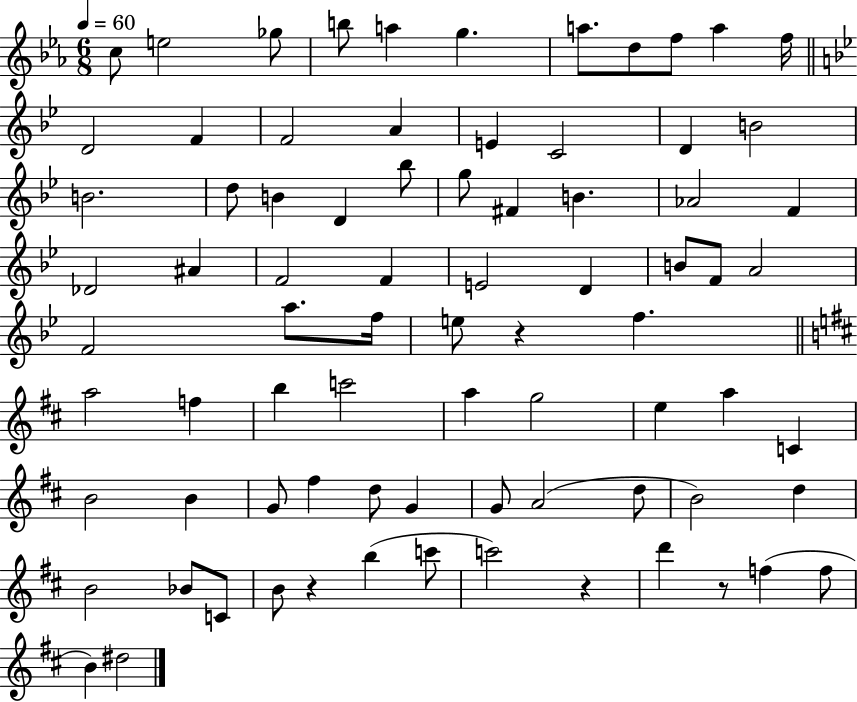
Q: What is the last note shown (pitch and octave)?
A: D#5